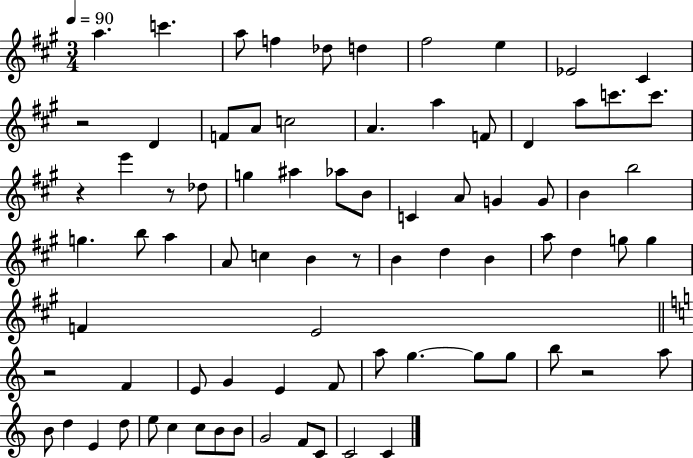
{
  \clef treble
  \numericTimeSignature
  \time 3/4
  \key a \major
  \tempo 4 = 90
  a''4. c'''4. | a''8 f''4 des''8 d''4 | fis''2 e''4 | ees'2 cis'4 | \break r2 d'4 | f'8 a'8 c''2 | a'4. a''4 f'8 | d'4 a''8 c'''8. c'''8. | \break r4 e'''4 r8 des''8 | g''4 ais''4 aes''8 b'8 | c'4 a'8 g'4 g'8 | b'4 b''2 | \break g''4. b''8 a''4 | a'8 c''4 b'4 r8 | b'4 d''4 b'4 | a''8 d''4 g''8 g''4 | \break f'4 e'2 | \bar "||" \break \key c \major r2 f'4 | e'8 g'4 e'4 f'8 | a''8 g''4.~ g''8 g''8 | b''8 r2 a''8 | \break b'8 d''4 e'4 d''8 | e''8 c''4 c''8 b'8 b'8 | g'2 f'8 c'8 | c'2 c'4 | \break \bar "|."
}